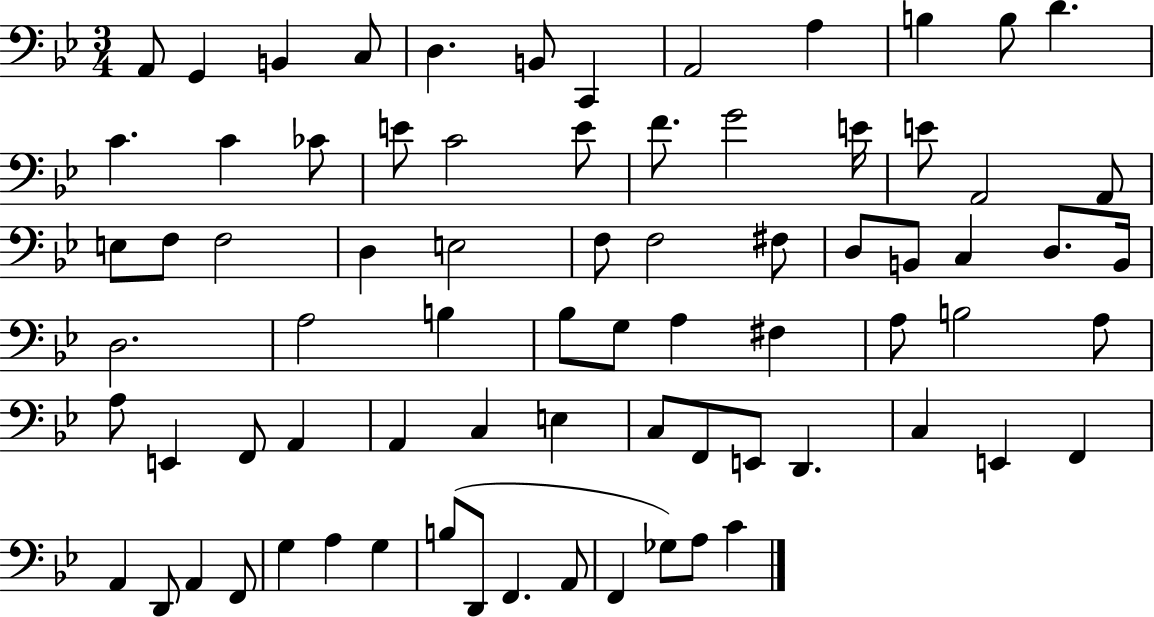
X:1
T:
M:3/4
L:1/8
K:Bb clef=bass
A,, G,,2 =B,,2 C, | D,3 =B,, C,,2 | A,,4 A,2 | =B,2 =B, D3 |
C3 C2 _C | =E C4 =E | F3/2 G4 =E/2 | =E A,,4 A,, |
=E, F, F,4 | D,2 =E,4 | F, F,4 ^F, | D, =B,, C,2 D,3/2 =B,,/2 |
D,6 | A,4 =B,2 | B, G, A,2 ^F,2 | A, =B,4 A, |
A, =E,,2 F,, A,,2 | A,,2 C,2 =E,2 | C, F,, =E,, D,,3 | C,2 =E,,2 F,,2 |
A,,2 D,, A,,2 F,, | G,2 A,2 G,2 | (=B, D,, F,,3 A,, | F,,2 _G,) A, C2 |]